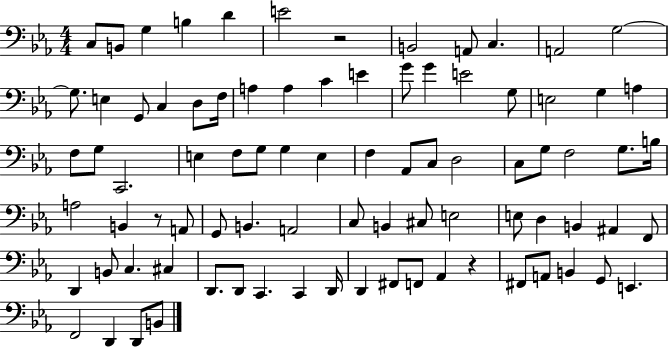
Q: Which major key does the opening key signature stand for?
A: Eb major